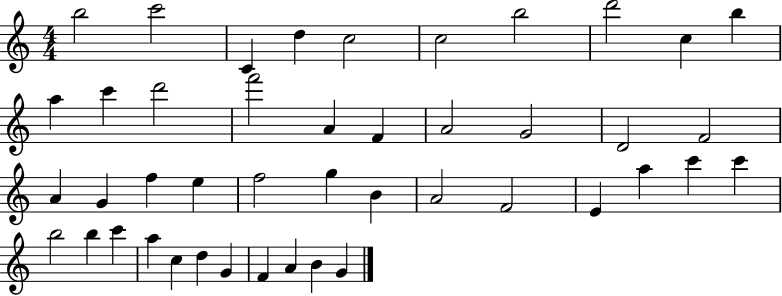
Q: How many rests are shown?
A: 0